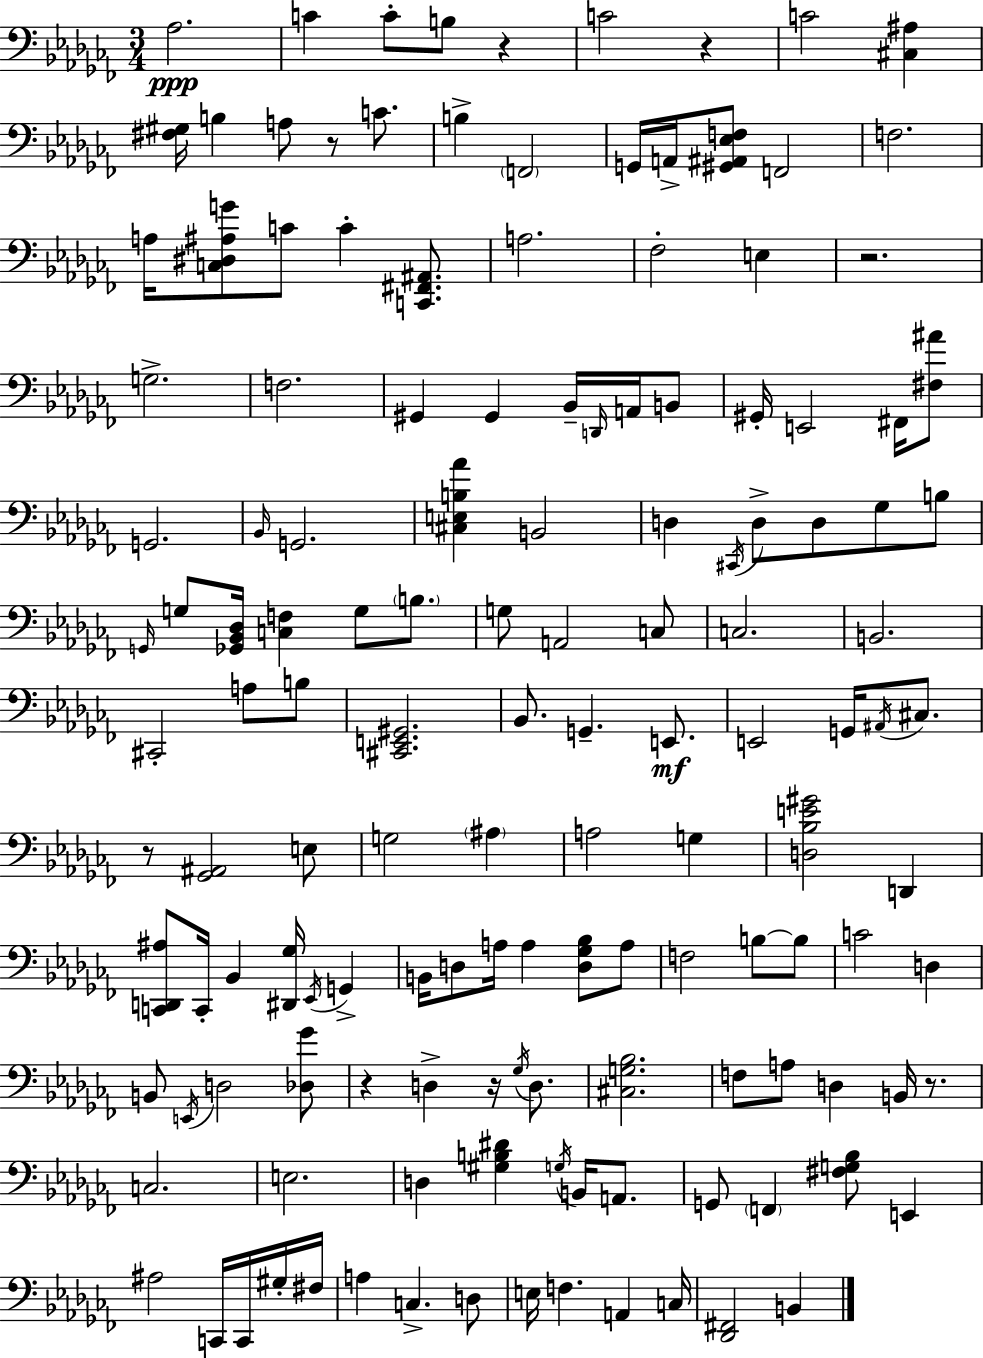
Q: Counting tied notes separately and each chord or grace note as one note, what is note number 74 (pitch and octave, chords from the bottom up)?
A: G3